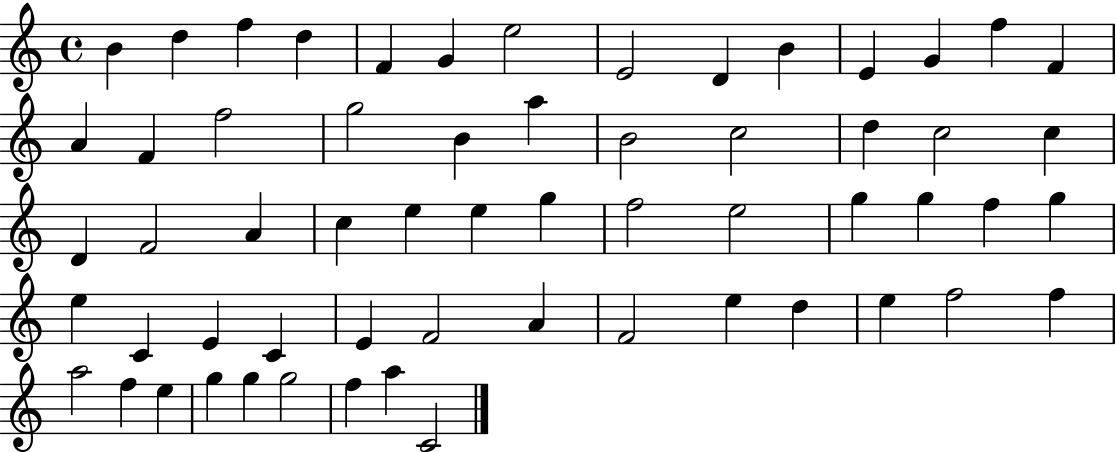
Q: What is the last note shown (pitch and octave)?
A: C4